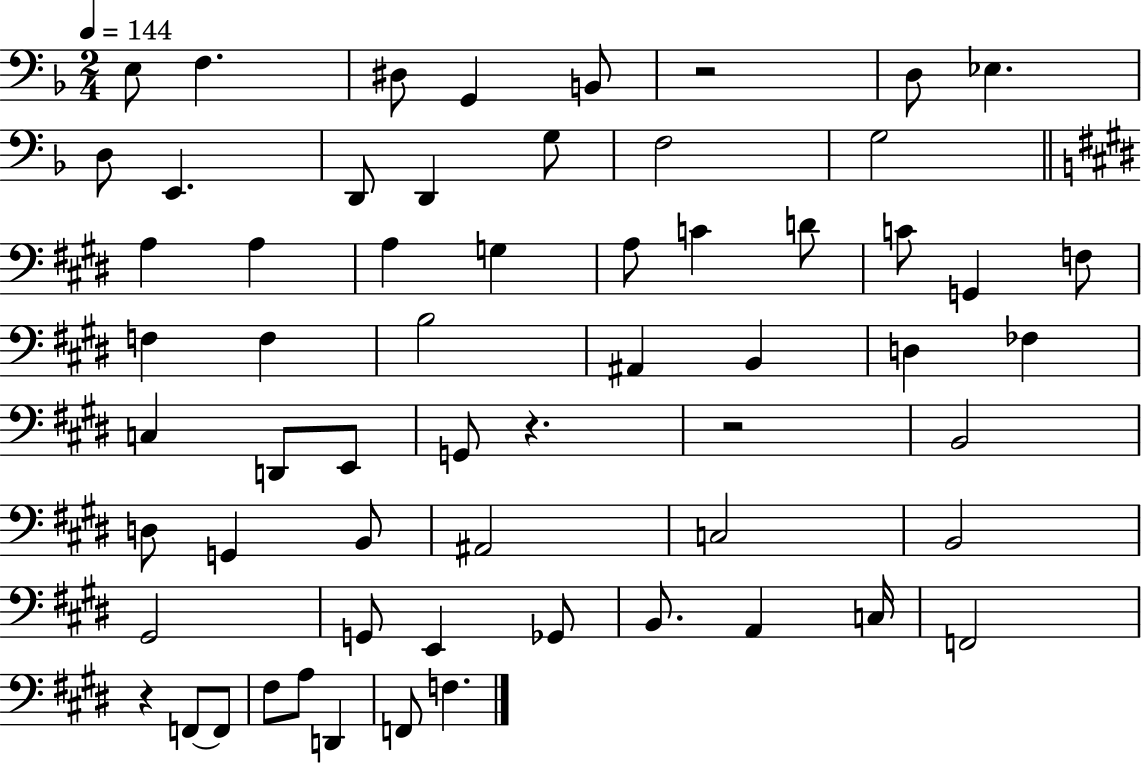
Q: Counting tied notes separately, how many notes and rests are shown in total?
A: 61